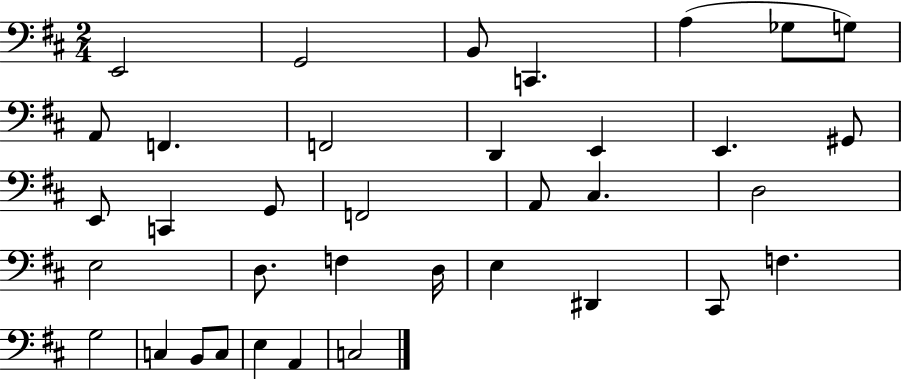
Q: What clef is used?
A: bass